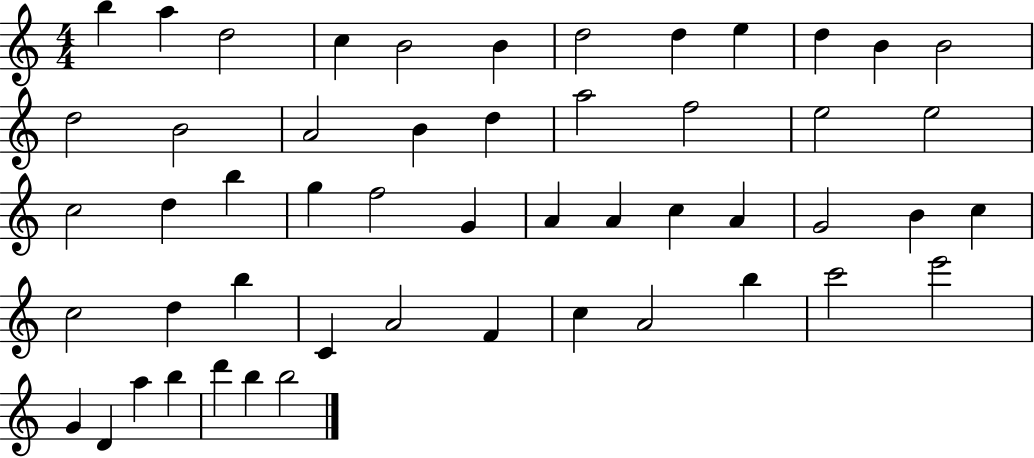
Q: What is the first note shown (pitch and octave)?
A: B5